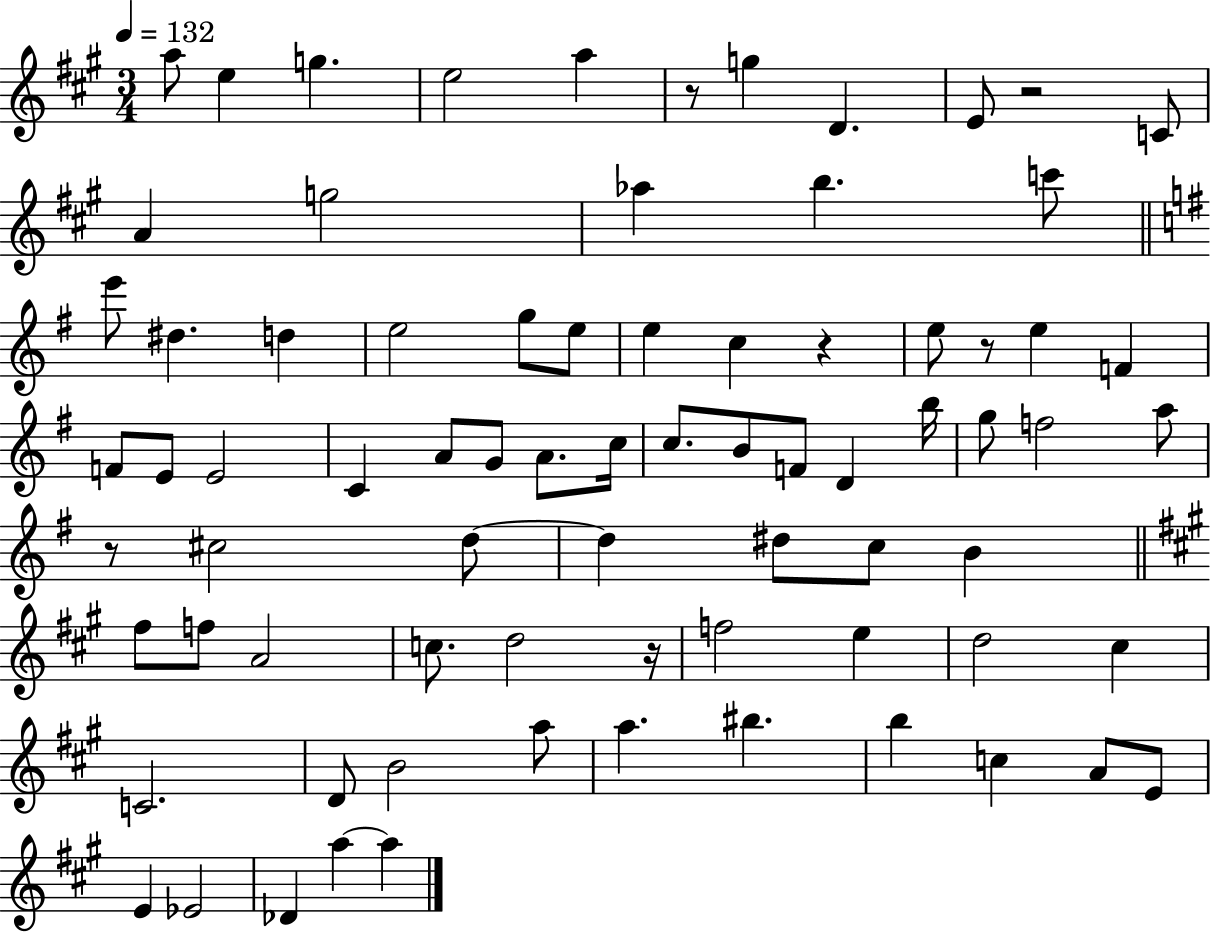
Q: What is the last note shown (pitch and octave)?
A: A5